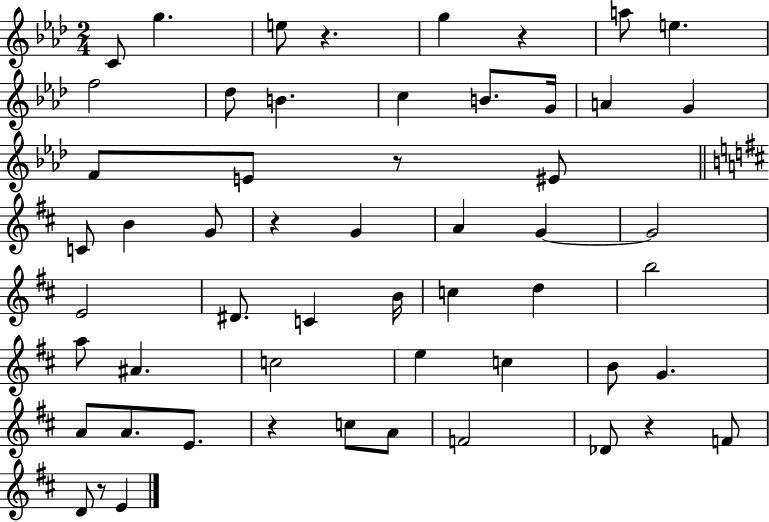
C4/e G5/q. E5/e R/q. G5/q R/q A5/e E5/q. F5/h Db5/e B4/q. C5/q B4/e. G4/s A4/q G4/q F4/e E4/e R/e E#4/e C4/e B4/q G4/e R/q G4/q A4/q G4/q G4/h E4/h D#4/e. C4/q B4/s C5/q D5/q B5/h A5/e A#4/q. C5/h E5/q C5/q B4/e G4/q. A4/e A4/e. E4/e. R/q C5/e A4/e F4/h Db4/e R/q F4/e D4/e R/e E4/q